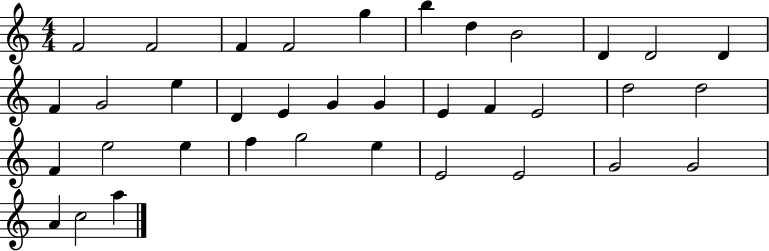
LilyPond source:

{
  \clef treble
  \numericTimeSignature
  \time 4/4
  \key c \major
  f'2 f'2 | f'4 f'2 g''4 | b''4 d''4 b'2 | d'4 d'2 d'4 | \break f'4 g'2 e''4 | d'4 e'4 g'4 g'4 | e'4 f'4 e'2 | d''2 d''2 | \break f'4 e''2 e''4 | f''4 g''2 e''4 | e'2 e'2 | g'2 g'2 | \break a'4 c''2 a''4 | \bar "|."
}